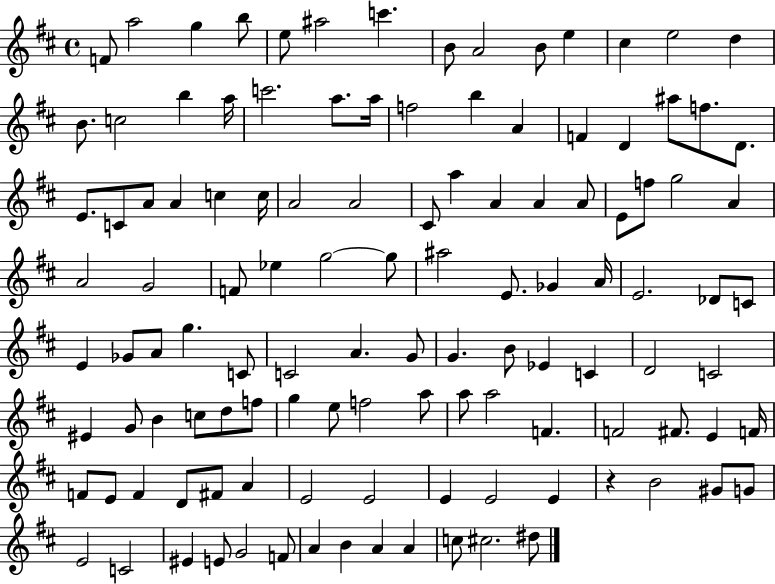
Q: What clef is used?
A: treble